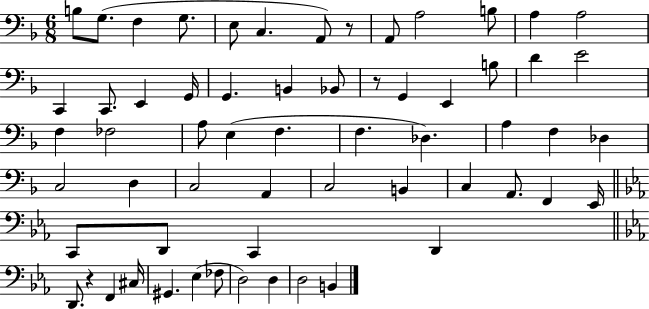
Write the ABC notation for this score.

X:1
T:
M:6/8
L:1/8
K:F clef=bass
=B, (G,3/2 F,2 G,3/2 | E, C,3 A,,) z | A,, A,4 =B, | A,2 A,4 |
C,,2 C,,3/2 E,,2 G,,/2 | G,,3 =B,,2 _B,, | z G,,2 E,,2 =B, | D2 E4 |
F,2 _F,4 | A, (E,2 F,3 | F,3 _D,3) | A,2 F,2 _D,2 |
C,4 D,2 | C,4 A,,2 | C,4 =B,,2 | C,2 A,,3/2 F,,2 E,,/2 ||
K:Eb clef=bass
C,, D,, C,,2 D,,2 ||
K:Cm clef=bass
D,,3/2 z2 F,,2 ^C,/2 | ^G,,3 (E,2 _F, | D,4) D,2 | D,4 =B,,2 |]